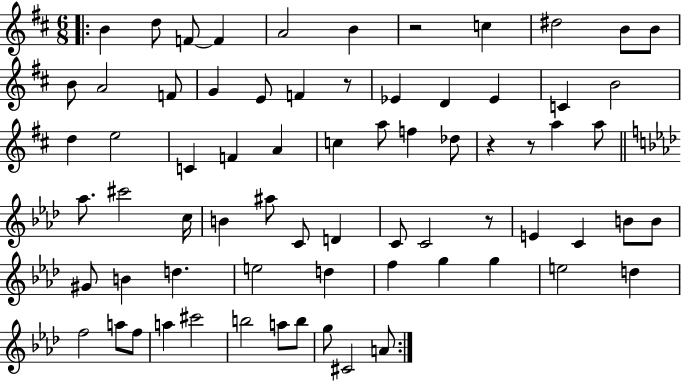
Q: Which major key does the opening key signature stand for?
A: D major